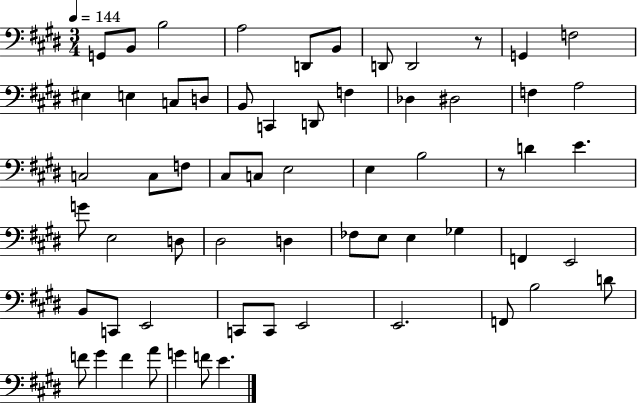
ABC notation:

X:1
T:
M:3/4
L:1/8
Q:1/4=144
K:E clef=bass
=G,, B,, B,4 | A,4 =D,, B,, | =D,, =D,,4 z | =G,,2 =F,4 |
^E,2 =E,2 =C, =D, | B,, =C,,2 =D,, =F,2 | _D,2 ^D,4 | =F,2 A,4 |
=C,4 =C, =F, | C, =C, E,4 | E,2 B,4 | z =D2 E3 |
=G E,4 =D, | D,4 =D,2 | _F, E, E,2 _G,2 | =F,,2 E,,4 |
B,, =C,, E,,4 | =C,, =C,, E,,4 | E,,6 | =F,, B,4 =D |
=F G2 =F2 A | =G2 =F E3 |]